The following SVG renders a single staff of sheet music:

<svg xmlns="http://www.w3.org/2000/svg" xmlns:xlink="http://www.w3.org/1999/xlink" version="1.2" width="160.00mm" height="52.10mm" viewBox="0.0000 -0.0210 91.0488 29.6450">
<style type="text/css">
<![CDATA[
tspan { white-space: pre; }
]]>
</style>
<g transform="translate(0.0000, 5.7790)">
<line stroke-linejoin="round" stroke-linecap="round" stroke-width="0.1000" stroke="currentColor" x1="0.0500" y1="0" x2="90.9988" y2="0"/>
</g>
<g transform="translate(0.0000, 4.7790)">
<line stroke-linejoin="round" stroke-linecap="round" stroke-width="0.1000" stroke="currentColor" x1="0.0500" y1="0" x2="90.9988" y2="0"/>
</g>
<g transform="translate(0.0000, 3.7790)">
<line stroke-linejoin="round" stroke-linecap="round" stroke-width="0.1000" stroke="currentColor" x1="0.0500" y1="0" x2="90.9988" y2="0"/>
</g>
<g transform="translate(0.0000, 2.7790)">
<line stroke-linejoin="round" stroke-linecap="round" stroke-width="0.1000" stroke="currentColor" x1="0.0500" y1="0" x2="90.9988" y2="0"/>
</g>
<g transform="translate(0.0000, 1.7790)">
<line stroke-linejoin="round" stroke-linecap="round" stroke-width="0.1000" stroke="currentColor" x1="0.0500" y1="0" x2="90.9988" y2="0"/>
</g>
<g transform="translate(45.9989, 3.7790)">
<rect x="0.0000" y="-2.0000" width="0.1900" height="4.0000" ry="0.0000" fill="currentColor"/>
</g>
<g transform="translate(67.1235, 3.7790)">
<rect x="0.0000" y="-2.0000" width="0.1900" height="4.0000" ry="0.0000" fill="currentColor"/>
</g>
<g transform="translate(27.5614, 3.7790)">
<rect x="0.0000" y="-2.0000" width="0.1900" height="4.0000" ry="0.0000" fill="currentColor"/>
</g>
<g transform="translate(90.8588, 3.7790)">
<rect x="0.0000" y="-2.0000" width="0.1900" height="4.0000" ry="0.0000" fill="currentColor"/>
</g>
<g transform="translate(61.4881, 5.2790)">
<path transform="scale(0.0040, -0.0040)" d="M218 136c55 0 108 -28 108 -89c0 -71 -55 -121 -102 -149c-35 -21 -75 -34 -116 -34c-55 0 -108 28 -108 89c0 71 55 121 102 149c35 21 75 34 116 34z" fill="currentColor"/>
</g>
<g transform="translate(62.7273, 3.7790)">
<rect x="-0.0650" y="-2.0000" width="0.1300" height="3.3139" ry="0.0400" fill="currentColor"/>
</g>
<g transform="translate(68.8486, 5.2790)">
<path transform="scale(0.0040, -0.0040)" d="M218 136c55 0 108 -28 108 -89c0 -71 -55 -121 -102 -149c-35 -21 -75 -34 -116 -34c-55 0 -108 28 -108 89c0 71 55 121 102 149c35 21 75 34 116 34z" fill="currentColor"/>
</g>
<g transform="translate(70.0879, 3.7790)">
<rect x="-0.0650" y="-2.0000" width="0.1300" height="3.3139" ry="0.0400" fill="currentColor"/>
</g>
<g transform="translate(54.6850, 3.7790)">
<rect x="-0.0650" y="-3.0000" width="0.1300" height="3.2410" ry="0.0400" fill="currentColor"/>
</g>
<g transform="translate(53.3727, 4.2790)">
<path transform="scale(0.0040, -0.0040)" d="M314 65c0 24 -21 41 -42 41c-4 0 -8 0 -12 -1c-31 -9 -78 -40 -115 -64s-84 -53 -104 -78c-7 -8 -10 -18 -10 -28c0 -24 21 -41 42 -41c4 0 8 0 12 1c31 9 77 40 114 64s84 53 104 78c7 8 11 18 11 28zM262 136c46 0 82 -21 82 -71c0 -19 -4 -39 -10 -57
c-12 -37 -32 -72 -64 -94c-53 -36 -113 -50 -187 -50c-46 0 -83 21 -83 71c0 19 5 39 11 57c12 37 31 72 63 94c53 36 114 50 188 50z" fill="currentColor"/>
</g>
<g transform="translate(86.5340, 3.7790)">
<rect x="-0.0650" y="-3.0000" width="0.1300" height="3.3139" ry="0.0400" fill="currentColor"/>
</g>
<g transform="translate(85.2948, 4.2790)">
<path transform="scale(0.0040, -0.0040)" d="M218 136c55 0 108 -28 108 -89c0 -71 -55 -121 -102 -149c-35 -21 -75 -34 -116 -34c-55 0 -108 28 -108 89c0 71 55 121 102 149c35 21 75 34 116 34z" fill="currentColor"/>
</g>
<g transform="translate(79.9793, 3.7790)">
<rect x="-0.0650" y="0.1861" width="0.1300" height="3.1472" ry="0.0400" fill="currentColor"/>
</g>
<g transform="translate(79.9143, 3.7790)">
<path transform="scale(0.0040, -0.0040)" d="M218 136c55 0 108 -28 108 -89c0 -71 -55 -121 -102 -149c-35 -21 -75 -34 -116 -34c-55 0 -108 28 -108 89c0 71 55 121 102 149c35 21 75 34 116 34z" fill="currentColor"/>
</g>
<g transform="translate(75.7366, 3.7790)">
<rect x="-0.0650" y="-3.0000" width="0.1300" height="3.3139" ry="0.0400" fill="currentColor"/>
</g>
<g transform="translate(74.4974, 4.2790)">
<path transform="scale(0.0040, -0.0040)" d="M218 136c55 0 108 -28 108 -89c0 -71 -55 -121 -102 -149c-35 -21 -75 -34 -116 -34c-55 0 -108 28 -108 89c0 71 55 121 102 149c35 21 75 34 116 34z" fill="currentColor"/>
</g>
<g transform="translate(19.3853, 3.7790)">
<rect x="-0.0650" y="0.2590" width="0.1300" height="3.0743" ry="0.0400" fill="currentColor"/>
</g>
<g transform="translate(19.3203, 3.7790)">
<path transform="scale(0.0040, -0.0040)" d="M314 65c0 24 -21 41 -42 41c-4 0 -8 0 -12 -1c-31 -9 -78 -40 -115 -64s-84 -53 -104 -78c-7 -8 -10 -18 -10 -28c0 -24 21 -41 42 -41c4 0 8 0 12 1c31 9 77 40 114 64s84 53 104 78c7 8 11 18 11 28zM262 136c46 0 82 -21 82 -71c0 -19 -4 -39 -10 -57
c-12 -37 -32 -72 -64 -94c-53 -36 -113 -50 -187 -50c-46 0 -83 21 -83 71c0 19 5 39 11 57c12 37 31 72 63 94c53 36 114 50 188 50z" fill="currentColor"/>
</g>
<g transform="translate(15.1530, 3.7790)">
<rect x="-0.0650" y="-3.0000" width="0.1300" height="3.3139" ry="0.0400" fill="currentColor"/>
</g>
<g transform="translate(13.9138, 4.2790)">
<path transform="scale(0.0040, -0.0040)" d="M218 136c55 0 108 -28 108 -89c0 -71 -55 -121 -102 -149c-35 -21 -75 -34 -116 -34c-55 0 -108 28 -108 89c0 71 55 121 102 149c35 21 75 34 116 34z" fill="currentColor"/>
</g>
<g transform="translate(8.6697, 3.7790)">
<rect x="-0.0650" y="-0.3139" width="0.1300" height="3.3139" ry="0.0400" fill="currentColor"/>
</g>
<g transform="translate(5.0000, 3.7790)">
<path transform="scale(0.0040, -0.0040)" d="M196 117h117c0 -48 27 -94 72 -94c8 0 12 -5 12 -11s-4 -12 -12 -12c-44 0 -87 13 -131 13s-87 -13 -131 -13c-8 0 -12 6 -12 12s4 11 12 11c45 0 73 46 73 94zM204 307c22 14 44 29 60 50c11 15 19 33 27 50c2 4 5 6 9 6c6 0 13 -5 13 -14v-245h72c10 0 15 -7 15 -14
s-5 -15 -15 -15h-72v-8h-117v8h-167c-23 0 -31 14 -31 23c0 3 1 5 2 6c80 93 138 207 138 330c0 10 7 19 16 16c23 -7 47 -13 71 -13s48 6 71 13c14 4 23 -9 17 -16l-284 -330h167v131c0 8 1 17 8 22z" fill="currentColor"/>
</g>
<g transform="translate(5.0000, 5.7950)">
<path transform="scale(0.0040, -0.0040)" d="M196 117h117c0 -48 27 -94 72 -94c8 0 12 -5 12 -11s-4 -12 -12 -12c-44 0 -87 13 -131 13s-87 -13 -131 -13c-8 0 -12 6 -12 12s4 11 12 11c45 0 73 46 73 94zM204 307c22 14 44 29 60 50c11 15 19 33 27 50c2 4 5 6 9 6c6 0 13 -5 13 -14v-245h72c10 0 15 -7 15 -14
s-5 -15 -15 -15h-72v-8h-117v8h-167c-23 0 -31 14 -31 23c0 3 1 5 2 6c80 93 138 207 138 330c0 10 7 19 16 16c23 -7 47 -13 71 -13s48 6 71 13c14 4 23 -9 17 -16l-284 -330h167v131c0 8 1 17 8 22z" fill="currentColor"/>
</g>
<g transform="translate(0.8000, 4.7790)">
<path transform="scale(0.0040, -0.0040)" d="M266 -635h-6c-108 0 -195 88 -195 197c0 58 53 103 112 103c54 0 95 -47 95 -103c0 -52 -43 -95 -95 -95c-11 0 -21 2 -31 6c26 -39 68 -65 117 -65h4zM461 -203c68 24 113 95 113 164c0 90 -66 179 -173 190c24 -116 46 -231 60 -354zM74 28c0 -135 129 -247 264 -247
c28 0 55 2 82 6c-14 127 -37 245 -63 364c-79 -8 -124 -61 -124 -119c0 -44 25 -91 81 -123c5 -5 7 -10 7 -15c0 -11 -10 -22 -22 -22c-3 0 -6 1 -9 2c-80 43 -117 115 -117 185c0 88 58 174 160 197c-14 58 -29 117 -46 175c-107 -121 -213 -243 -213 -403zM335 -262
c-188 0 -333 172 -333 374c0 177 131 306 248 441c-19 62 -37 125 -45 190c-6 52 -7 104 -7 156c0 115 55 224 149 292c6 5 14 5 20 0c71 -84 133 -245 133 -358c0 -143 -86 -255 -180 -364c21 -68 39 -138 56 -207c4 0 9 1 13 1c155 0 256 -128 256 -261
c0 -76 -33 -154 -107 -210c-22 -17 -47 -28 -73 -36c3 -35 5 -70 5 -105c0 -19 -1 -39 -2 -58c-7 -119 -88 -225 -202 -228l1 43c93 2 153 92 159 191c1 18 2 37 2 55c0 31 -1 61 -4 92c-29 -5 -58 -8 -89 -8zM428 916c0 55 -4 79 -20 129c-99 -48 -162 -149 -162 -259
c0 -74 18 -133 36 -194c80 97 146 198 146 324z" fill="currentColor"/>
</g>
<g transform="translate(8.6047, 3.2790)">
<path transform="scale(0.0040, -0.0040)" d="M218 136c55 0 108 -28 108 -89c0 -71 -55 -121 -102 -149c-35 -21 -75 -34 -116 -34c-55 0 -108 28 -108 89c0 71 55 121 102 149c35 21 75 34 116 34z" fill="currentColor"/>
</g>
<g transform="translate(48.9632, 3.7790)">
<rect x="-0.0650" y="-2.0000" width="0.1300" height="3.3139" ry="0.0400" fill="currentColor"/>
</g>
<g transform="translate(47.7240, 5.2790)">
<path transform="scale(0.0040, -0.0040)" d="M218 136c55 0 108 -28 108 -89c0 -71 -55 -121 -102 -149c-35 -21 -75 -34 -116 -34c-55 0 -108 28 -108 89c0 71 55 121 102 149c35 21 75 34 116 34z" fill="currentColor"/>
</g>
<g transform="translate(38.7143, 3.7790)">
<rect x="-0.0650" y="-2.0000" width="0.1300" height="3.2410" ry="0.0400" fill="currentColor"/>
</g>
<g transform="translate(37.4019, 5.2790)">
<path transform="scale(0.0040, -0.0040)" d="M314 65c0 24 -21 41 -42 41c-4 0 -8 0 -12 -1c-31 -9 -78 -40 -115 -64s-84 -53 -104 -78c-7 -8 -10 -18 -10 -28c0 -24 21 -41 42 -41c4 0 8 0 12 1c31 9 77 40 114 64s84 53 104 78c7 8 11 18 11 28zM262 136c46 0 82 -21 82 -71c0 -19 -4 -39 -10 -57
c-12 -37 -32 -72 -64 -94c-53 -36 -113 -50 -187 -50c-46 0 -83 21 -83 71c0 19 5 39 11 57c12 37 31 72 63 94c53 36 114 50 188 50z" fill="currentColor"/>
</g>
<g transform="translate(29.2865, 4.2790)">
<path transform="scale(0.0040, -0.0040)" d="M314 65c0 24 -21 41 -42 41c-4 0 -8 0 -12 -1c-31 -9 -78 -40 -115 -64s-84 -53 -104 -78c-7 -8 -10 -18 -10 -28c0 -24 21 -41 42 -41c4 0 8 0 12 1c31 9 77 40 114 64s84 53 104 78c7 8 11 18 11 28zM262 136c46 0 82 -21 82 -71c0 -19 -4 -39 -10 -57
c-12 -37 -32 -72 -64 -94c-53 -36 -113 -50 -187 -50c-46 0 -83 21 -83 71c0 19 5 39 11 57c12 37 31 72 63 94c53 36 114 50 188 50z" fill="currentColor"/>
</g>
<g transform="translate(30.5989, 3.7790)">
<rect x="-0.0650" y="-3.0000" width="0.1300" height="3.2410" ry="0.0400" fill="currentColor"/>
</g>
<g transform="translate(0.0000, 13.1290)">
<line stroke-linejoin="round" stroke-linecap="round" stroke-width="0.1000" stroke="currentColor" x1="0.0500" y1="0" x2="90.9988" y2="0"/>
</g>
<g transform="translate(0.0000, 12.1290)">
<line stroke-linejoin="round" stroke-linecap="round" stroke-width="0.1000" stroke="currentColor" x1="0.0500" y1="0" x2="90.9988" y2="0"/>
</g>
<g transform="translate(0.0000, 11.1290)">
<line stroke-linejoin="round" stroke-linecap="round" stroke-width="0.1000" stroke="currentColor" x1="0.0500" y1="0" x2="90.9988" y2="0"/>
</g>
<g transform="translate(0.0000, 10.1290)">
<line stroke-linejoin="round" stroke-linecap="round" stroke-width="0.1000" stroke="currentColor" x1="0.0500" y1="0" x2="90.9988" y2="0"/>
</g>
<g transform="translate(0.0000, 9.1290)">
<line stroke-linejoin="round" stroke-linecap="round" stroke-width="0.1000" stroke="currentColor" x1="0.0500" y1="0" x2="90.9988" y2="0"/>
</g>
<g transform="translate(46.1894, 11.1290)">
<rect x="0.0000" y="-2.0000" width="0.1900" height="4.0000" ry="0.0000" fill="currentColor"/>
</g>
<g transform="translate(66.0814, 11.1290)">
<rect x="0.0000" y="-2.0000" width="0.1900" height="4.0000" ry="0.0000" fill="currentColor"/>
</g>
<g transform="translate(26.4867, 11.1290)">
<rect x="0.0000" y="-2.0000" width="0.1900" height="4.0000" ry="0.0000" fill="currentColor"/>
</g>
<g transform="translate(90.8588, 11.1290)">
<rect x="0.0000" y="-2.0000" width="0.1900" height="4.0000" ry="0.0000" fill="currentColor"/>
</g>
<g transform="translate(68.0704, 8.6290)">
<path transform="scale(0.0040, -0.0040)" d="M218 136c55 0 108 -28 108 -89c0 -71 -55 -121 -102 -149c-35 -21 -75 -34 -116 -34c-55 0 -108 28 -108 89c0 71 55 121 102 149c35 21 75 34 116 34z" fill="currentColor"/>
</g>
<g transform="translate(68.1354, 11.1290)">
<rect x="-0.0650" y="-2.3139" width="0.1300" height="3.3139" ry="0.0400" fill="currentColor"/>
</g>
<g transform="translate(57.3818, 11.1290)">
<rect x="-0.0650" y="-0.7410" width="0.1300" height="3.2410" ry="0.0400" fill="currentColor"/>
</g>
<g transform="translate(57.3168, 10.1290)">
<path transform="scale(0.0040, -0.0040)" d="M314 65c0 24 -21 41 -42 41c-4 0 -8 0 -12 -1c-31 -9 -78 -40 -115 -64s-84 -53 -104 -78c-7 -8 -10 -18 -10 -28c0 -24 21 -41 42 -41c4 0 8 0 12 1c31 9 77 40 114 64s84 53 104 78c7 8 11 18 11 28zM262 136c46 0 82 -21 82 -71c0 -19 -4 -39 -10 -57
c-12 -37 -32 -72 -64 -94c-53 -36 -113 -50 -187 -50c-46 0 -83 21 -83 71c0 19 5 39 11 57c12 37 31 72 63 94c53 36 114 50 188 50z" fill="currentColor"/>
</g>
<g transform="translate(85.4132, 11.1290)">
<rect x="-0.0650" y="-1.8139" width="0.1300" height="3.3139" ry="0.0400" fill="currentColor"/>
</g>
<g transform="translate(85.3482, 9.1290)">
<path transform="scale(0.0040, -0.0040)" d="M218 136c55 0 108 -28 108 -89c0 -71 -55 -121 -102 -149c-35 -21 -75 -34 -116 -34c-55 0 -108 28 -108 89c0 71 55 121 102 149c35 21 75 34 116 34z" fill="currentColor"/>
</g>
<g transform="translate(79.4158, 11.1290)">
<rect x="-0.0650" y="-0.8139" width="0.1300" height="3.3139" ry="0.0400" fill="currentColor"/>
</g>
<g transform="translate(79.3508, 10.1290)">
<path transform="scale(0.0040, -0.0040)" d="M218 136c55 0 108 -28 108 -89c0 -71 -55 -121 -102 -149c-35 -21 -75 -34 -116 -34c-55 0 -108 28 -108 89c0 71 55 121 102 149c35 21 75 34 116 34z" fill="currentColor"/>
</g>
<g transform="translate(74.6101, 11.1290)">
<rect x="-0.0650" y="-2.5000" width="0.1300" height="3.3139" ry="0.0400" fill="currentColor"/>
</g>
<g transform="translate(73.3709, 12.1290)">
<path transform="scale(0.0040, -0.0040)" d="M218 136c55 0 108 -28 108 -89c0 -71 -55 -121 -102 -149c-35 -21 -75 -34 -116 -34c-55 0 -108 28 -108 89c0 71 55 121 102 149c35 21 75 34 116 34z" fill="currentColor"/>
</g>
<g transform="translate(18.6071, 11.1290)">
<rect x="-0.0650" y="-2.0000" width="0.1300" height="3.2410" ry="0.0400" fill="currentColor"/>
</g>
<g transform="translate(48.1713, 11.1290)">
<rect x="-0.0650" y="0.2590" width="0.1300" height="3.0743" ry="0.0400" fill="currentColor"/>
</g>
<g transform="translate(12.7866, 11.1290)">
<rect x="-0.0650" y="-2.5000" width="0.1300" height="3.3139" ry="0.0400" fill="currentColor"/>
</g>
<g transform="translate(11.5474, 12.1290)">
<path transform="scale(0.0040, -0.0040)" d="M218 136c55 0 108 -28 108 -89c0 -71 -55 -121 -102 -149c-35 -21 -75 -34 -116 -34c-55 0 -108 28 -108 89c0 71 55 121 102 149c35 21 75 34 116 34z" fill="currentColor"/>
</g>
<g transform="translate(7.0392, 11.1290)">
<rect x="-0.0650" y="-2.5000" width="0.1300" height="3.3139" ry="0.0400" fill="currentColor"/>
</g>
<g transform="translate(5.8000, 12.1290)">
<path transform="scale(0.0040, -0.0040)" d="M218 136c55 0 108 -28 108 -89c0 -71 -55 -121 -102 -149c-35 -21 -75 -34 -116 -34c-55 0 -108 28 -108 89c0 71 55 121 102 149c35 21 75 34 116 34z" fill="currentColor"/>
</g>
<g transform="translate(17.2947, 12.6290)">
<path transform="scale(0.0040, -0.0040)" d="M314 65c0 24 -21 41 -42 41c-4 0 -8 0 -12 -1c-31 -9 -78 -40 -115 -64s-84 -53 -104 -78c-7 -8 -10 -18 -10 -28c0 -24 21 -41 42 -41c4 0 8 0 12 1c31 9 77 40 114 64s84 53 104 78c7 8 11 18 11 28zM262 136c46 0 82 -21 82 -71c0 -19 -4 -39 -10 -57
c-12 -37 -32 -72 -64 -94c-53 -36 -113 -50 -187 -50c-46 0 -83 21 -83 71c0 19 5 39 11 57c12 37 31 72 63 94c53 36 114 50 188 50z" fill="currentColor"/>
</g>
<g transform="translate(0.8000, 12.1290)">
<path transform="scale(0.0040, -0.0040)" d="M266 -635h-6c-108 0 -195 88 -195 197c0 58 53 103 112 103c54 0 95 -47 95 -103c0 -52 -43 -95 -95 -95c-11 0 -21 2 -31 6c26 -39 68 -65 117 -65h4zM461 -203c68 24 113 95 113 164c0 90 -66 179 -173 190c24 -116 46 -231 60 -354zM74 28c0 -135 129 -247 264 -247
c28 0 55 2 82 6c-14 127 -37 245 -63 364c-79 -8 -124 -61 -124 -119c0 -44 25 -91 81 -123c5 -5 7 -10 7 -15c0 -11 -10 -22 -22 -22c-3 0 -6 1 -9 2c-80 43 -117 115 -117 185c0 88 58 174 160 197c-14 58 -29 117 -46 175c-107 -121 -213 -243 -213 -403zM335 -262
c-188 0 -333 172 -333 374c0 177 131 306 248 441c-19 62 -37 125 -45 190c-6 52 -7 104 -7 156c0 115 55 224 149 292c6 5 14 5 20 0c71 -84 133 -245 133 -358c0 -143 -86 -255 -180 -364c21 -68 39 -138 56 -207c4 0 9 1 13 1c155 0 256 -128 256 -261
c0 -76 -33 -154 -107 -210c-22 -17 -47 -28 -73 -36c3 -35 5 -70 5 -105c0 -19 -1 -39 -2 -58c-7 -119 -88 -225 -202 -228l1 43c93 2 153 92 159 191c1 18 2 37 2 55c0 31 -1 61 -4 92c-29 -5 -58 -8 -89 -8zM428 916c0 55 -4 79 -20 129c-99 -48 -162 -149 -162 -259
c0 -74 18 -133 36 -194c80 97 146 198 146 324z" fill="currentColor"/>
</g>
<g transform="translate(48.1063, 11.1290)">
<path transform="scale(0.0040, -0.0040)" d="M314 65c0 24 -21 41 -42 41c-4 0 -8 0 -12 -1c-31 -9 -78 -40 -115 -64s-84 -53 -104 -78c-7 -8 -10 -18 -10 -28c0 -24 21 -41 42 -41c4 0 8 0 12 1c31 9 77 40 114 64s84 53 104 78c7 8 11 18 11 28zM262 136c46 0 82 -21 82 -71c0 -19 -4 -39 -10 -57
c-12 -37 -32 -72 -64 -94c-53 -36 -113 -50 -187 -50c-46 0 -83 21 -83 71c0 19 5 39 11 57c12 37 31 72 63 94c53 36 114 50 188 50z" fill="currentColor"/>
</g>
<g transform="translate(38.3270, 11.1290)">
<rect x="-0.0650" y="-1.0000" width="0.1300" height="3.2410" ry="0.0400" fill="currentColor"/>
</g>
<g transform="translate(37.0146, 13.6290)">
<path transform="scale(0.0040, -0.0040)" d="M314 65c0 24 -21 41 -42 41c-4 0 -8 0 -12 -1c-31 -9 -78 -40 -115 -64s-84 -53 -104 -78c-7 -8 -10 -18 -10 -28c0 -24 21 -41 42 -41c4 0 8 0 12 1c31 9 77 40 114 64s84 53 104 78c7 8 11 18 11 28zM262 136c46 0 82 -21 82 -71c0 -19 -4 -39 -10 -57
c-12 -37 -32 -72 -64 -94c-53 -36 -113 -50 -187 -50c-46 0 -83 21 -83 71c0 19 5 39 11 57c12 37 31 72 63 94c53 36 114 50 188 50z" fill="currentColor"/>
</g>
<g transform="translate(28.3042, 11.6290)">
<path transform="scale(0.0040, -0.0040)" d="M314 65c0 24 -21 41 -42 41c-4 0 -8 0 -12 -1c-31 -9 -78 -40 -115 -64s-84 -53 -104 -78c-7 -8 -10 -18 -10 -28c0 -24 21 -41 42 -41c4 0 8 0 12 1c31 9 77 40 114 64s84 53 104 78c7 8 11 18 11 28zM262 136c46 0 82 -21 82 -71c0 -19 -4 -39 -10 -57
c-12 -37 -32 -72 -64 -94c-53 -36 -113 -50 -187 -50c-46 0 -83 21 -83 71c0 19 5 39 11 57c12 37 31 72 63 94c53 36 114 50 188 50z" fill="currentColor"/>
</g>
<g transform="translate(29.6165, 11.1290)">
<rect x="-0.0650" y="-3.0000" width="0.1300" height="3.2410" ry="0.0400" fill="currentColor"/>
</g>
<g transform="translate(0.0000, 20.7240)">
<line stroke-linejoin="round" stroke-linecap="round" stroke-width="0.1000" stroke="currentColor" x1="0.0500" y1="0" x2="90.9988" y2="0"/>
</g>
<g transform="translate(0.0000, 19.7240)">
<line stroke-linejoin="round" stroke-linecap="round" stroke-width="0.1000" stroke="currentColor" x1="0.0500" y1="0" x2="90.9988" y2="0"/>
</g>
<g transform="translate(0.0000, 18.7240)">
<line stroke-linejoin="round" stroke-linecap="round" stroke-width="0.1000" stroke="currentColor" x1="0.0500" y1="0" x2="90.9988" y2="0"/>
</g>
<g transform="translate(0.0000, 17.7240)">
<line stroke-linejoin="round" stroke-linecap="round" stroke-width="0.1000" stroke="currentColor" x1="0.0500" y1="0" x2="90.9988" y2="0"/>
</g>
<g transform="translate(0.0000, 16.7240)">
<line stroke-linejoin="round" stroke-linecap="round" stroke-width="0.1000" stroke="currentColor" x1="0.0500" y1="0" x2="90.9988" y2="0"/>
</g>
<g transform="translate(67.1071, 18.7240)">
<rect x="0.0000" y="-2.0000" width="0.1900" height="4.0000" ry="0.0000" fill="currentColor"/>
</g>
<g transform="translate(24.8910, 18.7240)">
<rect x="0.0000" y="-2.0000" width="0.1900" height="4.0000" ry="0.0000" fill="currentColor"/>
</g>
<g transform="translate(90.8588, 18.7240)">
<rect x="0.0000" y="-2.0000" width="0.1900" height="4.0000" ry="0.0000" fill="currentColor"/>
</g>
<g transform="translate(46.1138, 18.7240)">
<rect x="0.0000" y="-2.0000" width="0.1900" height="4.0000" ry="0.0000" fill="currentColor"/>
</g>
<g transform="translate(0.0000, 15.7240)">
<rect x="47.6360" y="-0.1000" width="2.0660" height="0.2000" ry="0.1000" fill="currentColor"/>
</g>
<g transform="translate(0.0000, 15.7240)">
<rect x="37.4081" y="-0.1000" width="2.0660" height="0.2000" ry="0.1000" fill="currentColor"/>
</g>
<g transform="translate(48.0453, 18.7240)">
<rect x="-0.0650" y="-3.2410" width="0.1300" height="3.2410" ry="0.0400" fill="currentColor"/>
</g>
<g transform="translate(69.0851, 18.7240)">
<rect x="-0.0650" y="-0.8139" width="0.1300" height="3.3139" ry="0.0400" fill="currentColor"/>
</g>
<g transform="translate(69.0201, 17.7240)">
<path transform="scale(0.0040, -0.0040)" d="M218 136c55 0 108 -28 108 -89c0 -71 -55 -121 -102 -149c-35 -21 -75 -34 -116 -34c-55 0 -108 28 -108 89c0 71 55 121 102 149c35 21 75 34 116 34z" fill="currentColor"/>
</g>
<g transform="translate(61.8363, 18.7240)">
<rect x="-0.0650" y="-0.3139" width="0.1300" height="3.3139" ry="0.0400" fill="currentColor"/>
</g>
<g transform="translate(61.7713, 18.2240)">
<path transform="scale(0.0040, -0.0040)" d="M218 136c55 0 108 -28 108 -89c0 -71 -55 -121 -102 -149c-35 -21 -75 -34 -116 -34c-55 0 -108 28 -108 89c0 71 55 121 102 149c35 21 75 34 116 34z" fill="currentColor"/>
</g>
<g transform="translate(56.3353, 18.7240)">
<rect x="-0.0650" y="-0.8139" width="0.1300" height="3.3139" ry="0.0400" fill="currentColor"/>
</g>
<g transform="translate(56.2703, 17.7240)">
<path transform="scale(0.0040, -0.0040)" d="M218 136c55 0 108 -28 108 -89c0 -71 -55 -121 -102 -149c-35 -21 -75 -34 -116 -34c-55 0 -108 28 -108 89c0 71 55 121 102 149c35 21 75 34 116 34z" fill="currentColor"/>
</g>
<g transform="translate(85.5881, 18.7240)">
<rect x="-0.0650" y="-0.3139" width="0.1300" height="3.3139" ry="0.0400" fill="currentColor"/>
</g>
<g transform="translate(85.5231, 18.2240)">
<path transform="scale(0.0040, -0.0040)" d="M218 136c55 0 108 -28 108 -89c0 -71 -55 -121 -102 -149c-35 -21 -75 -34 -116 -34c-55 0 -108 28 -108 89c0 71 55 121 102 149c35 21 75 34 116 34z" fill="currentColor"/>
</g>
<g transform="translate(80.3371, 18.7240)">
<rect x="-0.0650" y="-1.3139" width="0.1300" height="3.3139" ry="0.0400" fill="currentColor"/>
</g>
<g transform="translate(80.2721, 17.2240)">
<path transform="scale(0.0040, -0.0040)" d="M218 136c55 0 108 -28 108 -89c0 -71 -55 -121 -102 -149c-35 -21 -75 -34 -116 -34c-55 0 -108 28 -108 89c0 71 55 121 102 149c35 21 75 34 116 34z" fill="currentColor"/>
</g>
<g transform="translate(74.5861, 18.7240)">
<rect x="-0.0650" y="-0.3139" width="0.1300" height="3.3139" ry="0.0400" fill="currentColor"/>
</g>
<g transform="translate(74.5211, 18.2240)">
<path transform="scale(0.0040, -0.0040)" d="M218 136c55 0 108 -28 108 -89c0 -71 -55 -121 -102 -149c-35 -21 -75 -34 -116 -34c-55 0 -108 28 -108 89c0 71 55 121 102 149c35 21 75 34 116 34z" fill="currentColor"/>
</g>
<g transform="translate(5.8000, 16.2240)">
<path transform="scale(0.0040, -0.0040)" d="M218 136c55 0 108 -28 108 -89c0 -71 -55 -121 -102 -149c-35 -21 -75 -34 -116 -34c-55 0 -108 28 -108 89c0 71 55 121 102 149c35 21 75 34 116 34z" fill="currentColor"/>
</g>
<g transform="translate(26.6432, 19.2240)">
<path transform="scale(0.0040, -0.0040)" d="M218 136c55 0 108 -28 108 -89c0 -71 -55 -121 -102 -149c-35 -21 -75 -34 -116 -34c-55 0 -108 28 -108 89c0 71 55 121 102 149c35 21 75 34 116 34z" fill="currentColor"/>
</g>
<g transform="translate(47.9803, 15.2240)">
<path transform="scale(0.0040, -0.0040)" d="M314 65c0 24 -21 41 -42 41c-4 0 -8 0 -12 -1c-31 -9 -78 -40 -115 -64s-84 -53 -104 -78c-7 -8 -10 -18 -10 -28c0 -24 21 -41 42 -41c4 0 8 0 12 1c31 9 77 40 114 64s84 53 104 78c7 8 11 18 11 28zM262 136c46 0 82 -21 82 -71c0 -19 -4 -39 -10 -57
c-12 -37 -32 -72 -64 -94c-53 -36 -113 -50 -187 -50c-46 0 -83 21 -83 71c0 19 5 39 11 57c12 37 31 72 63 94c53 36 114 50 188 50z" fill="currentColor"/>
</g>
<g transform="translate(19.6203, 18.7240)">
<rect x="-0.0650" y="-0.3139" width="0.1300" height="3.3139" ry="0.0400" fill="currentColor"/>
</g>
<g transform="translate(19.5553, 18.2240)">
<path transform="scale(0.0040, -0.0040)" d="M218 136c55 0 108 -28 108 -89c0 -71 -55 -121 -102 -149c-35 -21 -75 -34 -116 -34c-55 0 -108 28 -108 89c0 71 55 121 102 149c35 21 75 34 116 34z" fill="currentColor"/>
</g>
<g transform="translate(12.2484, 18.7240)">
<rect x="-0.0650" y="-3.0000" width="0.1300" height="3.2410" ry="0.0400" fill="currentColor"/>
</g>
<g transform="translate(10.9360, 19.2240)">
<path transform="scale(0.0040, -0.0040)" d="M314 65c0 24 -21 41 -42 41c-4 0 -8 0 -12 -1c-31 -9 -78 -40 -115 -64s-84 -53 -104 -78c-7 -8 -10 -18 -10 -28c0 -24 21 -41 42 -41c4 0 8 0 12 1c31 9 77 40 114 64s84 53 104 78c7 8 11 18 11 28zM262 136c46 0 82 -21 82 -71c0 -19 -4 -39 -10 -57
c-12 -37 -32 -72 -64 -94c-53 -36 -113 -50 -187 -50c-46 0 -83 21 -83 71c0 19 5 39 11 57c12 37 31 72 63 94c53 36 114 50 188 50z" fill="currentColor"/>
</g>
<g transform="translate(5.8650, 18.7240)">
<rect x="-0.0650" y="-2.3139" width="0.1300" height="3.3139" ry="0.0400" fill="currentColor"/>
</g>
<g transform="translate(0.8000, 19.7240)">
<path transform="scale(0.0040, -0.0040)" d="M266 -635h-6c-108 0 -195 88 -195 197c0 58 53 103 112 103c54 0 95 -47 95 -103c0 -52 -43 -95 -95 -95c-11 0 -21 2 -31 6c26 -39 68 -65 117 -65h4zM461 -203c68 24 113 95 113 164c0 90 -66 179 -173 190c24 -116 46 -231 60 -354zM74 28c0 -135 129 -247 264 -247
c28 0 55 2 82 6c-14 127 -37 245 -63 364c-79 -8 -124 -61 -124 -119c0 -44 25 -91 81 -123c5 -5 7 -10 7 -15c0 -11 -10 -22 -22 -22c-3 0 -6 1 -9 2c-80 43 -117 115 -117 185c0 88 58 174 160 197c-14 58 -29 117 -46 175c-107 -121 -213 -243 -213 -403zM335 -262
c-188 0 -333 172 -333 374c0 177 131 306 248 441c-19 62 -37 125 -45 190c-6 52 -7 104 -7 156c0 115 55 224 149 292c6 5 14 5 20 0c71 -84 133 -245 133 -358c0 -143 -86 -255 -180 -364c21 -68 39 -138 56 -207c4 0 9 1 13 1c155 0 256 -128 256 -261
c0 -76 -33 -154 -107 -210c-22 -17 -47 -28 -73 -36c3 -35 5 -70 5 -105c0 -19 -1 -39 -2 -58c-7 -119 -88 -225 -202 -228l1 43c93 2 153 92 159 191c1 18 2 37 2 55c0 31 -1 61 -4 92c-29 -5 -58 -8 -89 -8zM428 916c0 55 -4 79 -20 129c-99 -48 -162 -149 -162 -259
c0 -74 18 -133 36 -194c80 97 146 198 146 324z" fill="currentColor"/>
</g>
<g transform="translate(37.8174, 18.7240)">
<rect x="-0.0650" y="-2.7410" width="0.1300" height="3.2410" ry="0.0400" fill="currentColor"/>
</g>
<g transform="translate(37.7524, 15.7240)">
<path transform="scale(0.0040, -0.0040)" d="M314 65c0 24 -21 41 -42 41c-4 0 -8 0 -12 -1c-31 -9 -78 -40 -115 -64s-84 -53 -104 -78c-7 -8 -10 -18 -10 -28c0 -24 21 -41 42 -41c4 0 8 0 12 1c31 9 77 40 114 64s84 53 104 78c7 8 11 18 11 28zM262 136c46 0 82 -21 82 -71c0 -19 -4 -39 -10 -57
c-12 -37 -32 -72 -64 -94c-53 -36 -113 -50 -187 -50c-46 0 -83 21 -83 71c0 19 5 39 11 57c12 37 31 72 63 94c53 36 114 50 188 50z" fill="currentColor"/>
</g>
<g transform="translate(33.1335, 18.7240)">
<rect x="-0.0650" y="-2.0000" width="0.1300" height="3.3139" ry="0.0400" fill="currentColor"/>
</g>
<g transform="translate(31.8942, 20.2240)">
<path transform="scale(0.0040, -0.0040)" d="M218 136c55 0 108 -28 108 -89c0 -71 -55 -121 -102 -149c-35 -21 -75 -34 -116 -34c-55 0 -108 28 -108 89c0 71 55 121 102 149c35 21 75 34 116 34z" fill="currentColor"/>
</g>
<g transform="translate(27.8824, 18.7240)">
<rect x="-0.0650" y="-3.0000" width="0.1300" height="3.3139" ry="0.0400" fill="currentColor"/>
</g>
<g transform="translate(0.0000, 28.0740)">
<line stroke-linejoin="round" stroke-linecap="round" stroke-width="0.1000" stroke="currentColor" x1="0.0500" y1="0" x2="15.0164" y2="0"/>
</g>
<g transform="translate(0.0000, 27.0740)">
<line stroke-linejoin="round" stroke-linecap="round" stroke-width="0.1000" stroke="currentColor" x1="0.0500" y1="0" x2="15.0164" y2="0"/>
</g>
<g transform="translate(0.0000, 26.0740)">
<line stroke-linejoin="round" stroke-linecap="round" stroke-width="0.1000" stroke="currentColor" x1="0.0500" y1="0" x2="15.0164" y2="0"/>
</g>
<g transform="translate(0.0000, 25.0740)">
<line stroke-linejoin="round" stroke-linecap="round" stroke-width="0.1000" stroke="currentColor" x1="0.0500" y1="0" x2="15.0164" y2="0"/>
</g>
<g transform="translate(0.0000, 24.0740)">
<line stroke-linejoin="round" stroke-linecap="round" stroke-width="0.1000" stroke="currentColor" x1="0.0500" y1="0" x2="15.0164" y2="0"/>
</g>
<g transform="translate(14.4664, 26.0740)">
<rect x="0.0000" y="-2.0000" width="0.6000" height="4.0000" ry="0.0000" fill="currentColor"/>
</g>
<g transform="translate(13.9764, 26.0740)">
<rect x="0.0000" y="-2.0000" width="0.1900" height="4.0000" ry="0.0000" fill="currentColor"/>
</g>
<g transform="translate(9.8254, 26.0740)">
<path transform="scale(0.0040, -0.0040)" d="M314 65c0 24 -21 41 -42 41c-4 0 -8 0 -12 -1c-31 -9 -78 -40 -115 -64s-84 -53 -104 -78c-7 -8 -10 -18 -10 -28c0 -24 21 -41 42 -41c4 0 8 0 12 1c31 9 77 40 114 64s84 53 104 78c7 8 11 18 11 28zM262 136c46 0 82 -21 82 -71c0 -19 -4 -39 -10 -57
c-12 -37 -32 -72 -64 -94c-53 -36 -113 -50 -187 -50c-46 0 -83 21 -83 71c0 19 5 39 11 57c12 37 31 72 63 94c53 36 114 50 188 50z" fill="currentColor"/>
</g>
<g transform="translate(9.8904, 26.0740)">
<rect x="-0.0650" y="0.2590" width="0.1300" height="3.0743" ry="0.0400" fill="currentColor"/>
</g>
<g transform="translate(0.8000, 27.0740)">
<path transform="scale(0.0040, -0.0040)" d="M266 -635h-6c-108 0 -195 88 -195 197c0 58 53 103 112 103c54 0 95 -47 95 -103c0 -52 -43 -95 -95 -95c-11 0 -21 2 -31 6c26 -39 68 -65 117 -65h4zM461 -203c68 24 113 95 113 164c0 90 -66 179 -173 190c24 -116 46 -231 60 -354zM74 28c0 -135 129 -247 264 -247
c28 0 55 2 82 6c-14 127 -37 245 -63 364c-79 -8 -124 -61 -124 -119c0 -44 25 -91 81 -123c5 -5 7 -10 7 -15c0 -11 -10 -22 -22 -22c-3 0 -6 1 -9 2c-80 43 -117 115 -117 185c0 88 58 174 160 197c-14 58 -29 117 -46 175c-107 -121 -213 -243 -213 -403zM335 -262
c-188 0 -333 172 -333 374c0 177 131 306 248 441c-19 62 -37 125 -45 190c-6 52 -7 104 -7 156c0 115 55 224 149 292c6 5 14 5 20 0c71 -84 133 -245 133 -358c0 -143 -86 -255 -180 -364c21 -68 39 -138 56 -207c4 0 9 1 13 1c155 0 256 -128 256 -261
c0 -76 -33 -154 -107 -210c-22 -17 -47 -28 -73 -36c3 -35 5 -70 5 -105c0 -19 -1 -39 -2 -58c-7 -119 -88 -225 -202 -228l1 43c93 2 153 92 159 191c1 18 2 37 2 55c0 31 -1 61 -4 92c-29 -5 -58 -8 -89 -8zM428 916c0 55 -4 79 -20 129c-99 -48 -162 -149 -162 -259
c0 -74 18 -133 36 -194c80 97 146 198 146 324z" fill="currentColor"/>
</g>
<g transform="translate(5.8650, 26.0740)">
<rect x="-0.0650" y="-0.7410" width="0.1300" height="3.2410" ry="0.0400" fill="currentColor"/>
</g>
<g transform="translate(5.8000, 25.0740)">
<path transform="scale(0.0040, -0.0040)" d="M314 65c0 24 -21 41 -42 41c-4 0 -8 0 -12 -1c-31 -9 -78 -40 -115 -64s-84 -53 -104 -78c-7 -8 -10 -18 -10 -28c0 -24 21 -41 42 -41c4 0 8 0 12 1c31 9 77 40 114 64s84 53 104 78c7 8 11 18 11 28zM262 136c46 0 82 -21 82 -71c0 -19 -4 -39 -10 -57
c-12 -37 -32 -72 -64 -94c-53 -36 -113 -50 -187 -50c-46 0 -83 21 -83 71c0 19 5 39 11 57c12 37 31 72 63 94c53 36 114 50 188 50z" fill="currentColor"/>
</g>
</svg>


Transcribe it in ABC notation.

X:1
T:
M:4/4
L:1/8
K:C
c2 A2 B4 | A4 F4 | F2 A4 F2 | F2 A2 B2 A2 |
G2 G2 F4 | A4 D4 | B4 d4 | g2 G2 d2 f2 |
g2 A4 c2 | A2 F2 a4 | b4 d2 c2 | d2 c2 e2 c2 |
d4 B4 |]